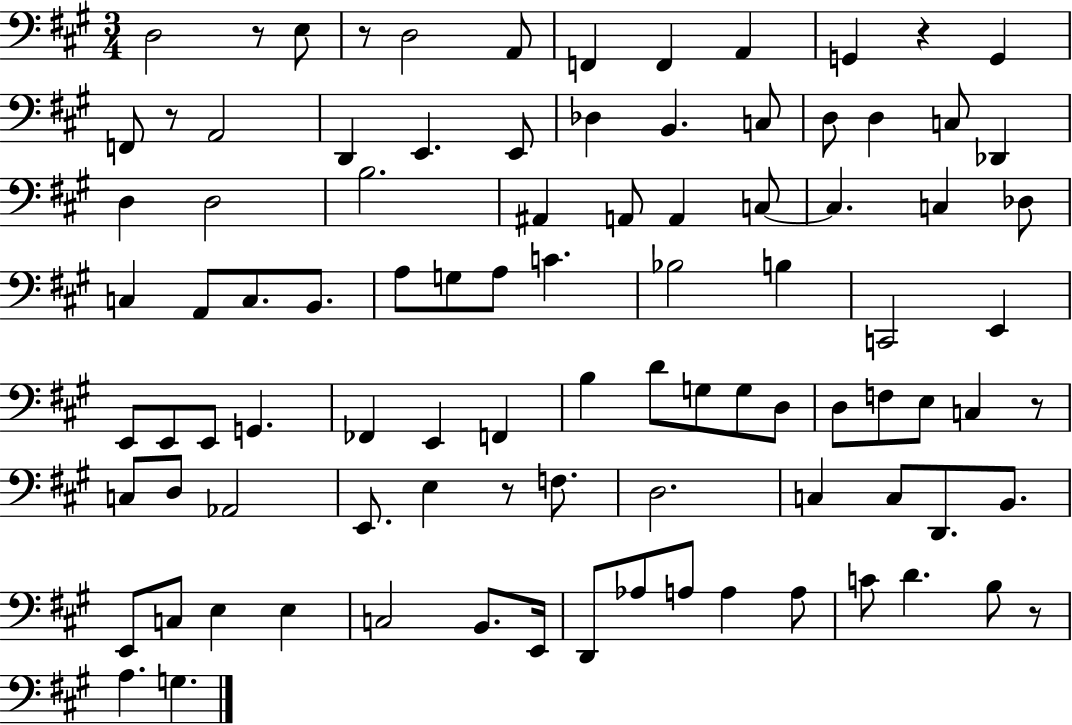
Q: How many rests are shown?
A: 7